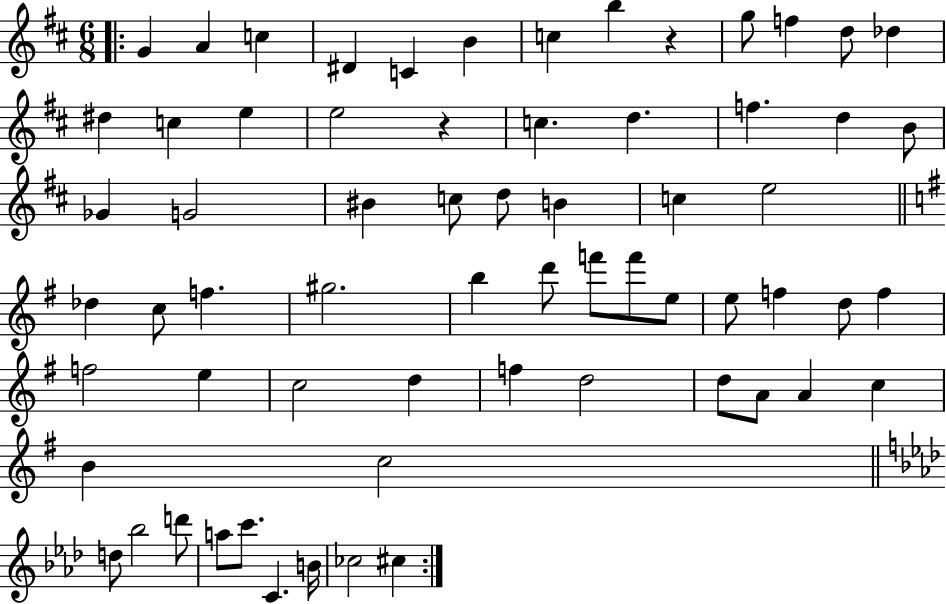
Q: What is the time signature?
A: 6/8